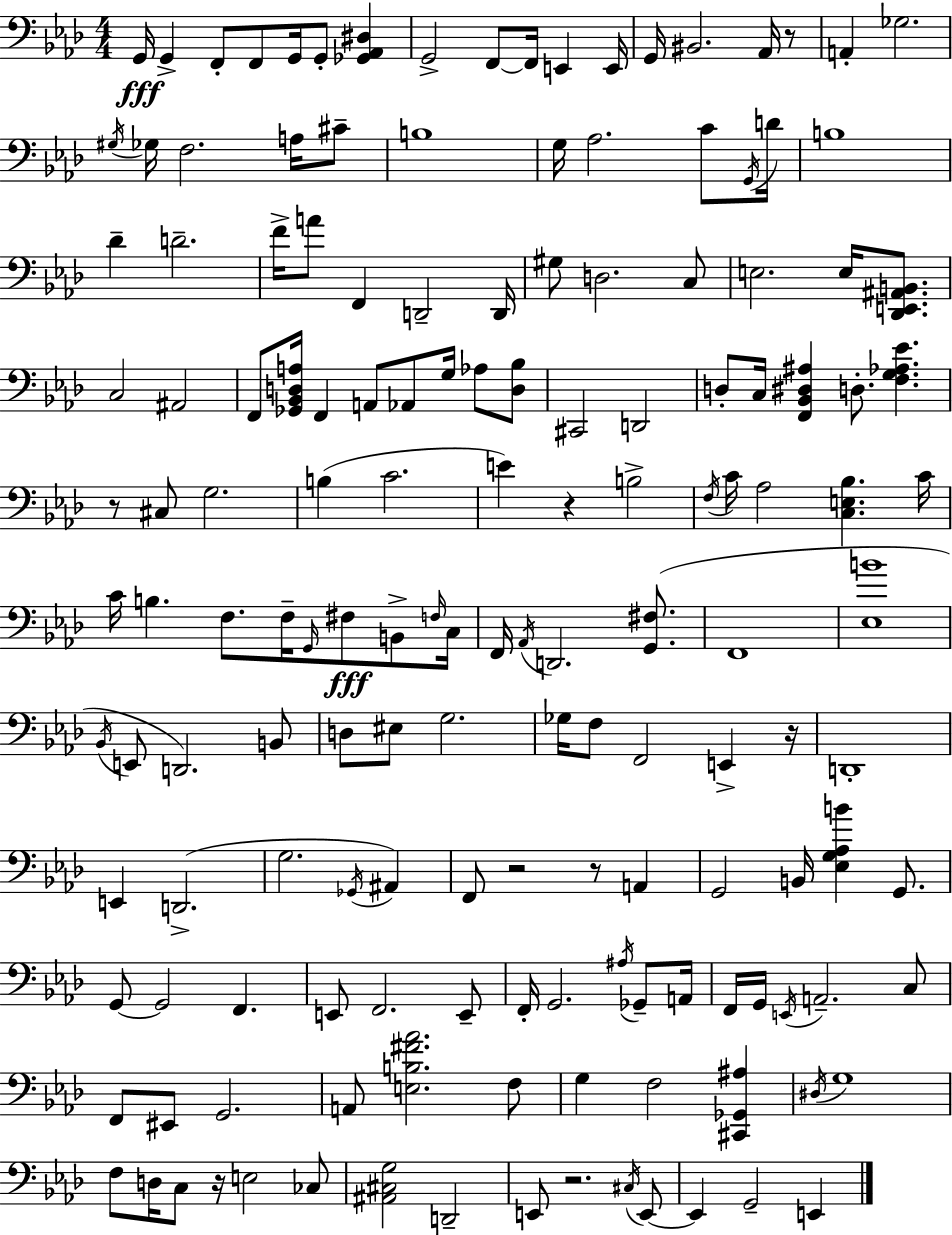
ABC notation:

X:1
T:
M:4/4
L:1/8
K:Fm clef=bass
!fff!G,,/2 !accent!G,,2 .F,, F,, G,,/2 .G,, [_G,,A,,^D,]2 | !accent!G,,4 F,,- F,,/2 =E,,2 =E,,/2 | G,,/2 ^B,,6 A,,/2 z | .=A,,2 _G,6 |
{/^G,/2} _G,/2 F,6 =A,/2 !tenuto!^C | =B,8 | G,/2 A,6 C {/G,,/2} =D/2 | =B,8 |
!tenuto!D2 !tenuto!=D6 | !accent!F/2 =A F,,2 !tenuto!=D,,4 =D,,/2 | ^G, =D,6 C, | =E,6 =E,/2 [D,,=E,,^A,,=B,,]3/2 |
C,4 ^A,,4 | F,, [_G,,B,,=D,=A,]/2 F,,2 =A,, _A,, =G,/2 _A, [=D,B,] | ^C,,4 =D,,4 | .=D, C,/2 [F,,B,,^D,^A,]2 .=D,3/2 [F,G,_A,E]3 |
z ^C, G,6 | (=B,2 C6 | =E2) z2 !accent!=B,4 | {/F,/2} C/2 A,4 [C,=E,B,]3 C/2 |
C/2 =B,3 F,3/2 !tenuto!F,/2 {G,,/2} !fff!^F, !accent!=B,, {=F,/2} C,/2 | F,,/2 {/A,,/2} =D,,6 ([G,,^F,]3/2 | F,,8 | [E,=B]8 |
{/B,,/2} =E,, =D,,6) =B,, | =D, ^E, G,6 | _G,/2 F, F,,4 !accent!=E,,2 z/2 | .=D,,8 |
=E,,2 (!accent!=D,,6 | G,6 {/_G,,/2} ^A,,2) | F,, z4 z =A,,2 | G,,4 =B,,/2 [E,G,A,=B]2 G,,3/2 |
G,,- G,,4 F,,3 | =E,, F,,6 !tenuto!=E,, | .F,,/2 G,,6 {/^A,/2} !tenuto!_G,, =A,,/2 | F,,/2 G,,/2 {/=E,,/2} !tenuto!=A,,6 C, |
F,, ^E,, G,,6 | =A,, [=E,=B,^F_A]6 =F, | G,2 F,4 [^C,,_G,,^A,]2 | {/^D,/2} G,8 |
F, =D,/2 C, z/2 =E,4 _C, | [^A,,^C,G,]4 !tenuto!=D,,4 | =E,, z6 {/^C,/2} =E,,- | =E,,2 !tenuto!G,,4 =E,,2 |]